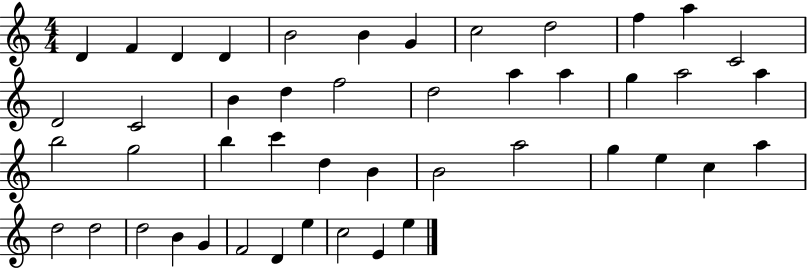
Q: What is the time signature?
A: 4/4